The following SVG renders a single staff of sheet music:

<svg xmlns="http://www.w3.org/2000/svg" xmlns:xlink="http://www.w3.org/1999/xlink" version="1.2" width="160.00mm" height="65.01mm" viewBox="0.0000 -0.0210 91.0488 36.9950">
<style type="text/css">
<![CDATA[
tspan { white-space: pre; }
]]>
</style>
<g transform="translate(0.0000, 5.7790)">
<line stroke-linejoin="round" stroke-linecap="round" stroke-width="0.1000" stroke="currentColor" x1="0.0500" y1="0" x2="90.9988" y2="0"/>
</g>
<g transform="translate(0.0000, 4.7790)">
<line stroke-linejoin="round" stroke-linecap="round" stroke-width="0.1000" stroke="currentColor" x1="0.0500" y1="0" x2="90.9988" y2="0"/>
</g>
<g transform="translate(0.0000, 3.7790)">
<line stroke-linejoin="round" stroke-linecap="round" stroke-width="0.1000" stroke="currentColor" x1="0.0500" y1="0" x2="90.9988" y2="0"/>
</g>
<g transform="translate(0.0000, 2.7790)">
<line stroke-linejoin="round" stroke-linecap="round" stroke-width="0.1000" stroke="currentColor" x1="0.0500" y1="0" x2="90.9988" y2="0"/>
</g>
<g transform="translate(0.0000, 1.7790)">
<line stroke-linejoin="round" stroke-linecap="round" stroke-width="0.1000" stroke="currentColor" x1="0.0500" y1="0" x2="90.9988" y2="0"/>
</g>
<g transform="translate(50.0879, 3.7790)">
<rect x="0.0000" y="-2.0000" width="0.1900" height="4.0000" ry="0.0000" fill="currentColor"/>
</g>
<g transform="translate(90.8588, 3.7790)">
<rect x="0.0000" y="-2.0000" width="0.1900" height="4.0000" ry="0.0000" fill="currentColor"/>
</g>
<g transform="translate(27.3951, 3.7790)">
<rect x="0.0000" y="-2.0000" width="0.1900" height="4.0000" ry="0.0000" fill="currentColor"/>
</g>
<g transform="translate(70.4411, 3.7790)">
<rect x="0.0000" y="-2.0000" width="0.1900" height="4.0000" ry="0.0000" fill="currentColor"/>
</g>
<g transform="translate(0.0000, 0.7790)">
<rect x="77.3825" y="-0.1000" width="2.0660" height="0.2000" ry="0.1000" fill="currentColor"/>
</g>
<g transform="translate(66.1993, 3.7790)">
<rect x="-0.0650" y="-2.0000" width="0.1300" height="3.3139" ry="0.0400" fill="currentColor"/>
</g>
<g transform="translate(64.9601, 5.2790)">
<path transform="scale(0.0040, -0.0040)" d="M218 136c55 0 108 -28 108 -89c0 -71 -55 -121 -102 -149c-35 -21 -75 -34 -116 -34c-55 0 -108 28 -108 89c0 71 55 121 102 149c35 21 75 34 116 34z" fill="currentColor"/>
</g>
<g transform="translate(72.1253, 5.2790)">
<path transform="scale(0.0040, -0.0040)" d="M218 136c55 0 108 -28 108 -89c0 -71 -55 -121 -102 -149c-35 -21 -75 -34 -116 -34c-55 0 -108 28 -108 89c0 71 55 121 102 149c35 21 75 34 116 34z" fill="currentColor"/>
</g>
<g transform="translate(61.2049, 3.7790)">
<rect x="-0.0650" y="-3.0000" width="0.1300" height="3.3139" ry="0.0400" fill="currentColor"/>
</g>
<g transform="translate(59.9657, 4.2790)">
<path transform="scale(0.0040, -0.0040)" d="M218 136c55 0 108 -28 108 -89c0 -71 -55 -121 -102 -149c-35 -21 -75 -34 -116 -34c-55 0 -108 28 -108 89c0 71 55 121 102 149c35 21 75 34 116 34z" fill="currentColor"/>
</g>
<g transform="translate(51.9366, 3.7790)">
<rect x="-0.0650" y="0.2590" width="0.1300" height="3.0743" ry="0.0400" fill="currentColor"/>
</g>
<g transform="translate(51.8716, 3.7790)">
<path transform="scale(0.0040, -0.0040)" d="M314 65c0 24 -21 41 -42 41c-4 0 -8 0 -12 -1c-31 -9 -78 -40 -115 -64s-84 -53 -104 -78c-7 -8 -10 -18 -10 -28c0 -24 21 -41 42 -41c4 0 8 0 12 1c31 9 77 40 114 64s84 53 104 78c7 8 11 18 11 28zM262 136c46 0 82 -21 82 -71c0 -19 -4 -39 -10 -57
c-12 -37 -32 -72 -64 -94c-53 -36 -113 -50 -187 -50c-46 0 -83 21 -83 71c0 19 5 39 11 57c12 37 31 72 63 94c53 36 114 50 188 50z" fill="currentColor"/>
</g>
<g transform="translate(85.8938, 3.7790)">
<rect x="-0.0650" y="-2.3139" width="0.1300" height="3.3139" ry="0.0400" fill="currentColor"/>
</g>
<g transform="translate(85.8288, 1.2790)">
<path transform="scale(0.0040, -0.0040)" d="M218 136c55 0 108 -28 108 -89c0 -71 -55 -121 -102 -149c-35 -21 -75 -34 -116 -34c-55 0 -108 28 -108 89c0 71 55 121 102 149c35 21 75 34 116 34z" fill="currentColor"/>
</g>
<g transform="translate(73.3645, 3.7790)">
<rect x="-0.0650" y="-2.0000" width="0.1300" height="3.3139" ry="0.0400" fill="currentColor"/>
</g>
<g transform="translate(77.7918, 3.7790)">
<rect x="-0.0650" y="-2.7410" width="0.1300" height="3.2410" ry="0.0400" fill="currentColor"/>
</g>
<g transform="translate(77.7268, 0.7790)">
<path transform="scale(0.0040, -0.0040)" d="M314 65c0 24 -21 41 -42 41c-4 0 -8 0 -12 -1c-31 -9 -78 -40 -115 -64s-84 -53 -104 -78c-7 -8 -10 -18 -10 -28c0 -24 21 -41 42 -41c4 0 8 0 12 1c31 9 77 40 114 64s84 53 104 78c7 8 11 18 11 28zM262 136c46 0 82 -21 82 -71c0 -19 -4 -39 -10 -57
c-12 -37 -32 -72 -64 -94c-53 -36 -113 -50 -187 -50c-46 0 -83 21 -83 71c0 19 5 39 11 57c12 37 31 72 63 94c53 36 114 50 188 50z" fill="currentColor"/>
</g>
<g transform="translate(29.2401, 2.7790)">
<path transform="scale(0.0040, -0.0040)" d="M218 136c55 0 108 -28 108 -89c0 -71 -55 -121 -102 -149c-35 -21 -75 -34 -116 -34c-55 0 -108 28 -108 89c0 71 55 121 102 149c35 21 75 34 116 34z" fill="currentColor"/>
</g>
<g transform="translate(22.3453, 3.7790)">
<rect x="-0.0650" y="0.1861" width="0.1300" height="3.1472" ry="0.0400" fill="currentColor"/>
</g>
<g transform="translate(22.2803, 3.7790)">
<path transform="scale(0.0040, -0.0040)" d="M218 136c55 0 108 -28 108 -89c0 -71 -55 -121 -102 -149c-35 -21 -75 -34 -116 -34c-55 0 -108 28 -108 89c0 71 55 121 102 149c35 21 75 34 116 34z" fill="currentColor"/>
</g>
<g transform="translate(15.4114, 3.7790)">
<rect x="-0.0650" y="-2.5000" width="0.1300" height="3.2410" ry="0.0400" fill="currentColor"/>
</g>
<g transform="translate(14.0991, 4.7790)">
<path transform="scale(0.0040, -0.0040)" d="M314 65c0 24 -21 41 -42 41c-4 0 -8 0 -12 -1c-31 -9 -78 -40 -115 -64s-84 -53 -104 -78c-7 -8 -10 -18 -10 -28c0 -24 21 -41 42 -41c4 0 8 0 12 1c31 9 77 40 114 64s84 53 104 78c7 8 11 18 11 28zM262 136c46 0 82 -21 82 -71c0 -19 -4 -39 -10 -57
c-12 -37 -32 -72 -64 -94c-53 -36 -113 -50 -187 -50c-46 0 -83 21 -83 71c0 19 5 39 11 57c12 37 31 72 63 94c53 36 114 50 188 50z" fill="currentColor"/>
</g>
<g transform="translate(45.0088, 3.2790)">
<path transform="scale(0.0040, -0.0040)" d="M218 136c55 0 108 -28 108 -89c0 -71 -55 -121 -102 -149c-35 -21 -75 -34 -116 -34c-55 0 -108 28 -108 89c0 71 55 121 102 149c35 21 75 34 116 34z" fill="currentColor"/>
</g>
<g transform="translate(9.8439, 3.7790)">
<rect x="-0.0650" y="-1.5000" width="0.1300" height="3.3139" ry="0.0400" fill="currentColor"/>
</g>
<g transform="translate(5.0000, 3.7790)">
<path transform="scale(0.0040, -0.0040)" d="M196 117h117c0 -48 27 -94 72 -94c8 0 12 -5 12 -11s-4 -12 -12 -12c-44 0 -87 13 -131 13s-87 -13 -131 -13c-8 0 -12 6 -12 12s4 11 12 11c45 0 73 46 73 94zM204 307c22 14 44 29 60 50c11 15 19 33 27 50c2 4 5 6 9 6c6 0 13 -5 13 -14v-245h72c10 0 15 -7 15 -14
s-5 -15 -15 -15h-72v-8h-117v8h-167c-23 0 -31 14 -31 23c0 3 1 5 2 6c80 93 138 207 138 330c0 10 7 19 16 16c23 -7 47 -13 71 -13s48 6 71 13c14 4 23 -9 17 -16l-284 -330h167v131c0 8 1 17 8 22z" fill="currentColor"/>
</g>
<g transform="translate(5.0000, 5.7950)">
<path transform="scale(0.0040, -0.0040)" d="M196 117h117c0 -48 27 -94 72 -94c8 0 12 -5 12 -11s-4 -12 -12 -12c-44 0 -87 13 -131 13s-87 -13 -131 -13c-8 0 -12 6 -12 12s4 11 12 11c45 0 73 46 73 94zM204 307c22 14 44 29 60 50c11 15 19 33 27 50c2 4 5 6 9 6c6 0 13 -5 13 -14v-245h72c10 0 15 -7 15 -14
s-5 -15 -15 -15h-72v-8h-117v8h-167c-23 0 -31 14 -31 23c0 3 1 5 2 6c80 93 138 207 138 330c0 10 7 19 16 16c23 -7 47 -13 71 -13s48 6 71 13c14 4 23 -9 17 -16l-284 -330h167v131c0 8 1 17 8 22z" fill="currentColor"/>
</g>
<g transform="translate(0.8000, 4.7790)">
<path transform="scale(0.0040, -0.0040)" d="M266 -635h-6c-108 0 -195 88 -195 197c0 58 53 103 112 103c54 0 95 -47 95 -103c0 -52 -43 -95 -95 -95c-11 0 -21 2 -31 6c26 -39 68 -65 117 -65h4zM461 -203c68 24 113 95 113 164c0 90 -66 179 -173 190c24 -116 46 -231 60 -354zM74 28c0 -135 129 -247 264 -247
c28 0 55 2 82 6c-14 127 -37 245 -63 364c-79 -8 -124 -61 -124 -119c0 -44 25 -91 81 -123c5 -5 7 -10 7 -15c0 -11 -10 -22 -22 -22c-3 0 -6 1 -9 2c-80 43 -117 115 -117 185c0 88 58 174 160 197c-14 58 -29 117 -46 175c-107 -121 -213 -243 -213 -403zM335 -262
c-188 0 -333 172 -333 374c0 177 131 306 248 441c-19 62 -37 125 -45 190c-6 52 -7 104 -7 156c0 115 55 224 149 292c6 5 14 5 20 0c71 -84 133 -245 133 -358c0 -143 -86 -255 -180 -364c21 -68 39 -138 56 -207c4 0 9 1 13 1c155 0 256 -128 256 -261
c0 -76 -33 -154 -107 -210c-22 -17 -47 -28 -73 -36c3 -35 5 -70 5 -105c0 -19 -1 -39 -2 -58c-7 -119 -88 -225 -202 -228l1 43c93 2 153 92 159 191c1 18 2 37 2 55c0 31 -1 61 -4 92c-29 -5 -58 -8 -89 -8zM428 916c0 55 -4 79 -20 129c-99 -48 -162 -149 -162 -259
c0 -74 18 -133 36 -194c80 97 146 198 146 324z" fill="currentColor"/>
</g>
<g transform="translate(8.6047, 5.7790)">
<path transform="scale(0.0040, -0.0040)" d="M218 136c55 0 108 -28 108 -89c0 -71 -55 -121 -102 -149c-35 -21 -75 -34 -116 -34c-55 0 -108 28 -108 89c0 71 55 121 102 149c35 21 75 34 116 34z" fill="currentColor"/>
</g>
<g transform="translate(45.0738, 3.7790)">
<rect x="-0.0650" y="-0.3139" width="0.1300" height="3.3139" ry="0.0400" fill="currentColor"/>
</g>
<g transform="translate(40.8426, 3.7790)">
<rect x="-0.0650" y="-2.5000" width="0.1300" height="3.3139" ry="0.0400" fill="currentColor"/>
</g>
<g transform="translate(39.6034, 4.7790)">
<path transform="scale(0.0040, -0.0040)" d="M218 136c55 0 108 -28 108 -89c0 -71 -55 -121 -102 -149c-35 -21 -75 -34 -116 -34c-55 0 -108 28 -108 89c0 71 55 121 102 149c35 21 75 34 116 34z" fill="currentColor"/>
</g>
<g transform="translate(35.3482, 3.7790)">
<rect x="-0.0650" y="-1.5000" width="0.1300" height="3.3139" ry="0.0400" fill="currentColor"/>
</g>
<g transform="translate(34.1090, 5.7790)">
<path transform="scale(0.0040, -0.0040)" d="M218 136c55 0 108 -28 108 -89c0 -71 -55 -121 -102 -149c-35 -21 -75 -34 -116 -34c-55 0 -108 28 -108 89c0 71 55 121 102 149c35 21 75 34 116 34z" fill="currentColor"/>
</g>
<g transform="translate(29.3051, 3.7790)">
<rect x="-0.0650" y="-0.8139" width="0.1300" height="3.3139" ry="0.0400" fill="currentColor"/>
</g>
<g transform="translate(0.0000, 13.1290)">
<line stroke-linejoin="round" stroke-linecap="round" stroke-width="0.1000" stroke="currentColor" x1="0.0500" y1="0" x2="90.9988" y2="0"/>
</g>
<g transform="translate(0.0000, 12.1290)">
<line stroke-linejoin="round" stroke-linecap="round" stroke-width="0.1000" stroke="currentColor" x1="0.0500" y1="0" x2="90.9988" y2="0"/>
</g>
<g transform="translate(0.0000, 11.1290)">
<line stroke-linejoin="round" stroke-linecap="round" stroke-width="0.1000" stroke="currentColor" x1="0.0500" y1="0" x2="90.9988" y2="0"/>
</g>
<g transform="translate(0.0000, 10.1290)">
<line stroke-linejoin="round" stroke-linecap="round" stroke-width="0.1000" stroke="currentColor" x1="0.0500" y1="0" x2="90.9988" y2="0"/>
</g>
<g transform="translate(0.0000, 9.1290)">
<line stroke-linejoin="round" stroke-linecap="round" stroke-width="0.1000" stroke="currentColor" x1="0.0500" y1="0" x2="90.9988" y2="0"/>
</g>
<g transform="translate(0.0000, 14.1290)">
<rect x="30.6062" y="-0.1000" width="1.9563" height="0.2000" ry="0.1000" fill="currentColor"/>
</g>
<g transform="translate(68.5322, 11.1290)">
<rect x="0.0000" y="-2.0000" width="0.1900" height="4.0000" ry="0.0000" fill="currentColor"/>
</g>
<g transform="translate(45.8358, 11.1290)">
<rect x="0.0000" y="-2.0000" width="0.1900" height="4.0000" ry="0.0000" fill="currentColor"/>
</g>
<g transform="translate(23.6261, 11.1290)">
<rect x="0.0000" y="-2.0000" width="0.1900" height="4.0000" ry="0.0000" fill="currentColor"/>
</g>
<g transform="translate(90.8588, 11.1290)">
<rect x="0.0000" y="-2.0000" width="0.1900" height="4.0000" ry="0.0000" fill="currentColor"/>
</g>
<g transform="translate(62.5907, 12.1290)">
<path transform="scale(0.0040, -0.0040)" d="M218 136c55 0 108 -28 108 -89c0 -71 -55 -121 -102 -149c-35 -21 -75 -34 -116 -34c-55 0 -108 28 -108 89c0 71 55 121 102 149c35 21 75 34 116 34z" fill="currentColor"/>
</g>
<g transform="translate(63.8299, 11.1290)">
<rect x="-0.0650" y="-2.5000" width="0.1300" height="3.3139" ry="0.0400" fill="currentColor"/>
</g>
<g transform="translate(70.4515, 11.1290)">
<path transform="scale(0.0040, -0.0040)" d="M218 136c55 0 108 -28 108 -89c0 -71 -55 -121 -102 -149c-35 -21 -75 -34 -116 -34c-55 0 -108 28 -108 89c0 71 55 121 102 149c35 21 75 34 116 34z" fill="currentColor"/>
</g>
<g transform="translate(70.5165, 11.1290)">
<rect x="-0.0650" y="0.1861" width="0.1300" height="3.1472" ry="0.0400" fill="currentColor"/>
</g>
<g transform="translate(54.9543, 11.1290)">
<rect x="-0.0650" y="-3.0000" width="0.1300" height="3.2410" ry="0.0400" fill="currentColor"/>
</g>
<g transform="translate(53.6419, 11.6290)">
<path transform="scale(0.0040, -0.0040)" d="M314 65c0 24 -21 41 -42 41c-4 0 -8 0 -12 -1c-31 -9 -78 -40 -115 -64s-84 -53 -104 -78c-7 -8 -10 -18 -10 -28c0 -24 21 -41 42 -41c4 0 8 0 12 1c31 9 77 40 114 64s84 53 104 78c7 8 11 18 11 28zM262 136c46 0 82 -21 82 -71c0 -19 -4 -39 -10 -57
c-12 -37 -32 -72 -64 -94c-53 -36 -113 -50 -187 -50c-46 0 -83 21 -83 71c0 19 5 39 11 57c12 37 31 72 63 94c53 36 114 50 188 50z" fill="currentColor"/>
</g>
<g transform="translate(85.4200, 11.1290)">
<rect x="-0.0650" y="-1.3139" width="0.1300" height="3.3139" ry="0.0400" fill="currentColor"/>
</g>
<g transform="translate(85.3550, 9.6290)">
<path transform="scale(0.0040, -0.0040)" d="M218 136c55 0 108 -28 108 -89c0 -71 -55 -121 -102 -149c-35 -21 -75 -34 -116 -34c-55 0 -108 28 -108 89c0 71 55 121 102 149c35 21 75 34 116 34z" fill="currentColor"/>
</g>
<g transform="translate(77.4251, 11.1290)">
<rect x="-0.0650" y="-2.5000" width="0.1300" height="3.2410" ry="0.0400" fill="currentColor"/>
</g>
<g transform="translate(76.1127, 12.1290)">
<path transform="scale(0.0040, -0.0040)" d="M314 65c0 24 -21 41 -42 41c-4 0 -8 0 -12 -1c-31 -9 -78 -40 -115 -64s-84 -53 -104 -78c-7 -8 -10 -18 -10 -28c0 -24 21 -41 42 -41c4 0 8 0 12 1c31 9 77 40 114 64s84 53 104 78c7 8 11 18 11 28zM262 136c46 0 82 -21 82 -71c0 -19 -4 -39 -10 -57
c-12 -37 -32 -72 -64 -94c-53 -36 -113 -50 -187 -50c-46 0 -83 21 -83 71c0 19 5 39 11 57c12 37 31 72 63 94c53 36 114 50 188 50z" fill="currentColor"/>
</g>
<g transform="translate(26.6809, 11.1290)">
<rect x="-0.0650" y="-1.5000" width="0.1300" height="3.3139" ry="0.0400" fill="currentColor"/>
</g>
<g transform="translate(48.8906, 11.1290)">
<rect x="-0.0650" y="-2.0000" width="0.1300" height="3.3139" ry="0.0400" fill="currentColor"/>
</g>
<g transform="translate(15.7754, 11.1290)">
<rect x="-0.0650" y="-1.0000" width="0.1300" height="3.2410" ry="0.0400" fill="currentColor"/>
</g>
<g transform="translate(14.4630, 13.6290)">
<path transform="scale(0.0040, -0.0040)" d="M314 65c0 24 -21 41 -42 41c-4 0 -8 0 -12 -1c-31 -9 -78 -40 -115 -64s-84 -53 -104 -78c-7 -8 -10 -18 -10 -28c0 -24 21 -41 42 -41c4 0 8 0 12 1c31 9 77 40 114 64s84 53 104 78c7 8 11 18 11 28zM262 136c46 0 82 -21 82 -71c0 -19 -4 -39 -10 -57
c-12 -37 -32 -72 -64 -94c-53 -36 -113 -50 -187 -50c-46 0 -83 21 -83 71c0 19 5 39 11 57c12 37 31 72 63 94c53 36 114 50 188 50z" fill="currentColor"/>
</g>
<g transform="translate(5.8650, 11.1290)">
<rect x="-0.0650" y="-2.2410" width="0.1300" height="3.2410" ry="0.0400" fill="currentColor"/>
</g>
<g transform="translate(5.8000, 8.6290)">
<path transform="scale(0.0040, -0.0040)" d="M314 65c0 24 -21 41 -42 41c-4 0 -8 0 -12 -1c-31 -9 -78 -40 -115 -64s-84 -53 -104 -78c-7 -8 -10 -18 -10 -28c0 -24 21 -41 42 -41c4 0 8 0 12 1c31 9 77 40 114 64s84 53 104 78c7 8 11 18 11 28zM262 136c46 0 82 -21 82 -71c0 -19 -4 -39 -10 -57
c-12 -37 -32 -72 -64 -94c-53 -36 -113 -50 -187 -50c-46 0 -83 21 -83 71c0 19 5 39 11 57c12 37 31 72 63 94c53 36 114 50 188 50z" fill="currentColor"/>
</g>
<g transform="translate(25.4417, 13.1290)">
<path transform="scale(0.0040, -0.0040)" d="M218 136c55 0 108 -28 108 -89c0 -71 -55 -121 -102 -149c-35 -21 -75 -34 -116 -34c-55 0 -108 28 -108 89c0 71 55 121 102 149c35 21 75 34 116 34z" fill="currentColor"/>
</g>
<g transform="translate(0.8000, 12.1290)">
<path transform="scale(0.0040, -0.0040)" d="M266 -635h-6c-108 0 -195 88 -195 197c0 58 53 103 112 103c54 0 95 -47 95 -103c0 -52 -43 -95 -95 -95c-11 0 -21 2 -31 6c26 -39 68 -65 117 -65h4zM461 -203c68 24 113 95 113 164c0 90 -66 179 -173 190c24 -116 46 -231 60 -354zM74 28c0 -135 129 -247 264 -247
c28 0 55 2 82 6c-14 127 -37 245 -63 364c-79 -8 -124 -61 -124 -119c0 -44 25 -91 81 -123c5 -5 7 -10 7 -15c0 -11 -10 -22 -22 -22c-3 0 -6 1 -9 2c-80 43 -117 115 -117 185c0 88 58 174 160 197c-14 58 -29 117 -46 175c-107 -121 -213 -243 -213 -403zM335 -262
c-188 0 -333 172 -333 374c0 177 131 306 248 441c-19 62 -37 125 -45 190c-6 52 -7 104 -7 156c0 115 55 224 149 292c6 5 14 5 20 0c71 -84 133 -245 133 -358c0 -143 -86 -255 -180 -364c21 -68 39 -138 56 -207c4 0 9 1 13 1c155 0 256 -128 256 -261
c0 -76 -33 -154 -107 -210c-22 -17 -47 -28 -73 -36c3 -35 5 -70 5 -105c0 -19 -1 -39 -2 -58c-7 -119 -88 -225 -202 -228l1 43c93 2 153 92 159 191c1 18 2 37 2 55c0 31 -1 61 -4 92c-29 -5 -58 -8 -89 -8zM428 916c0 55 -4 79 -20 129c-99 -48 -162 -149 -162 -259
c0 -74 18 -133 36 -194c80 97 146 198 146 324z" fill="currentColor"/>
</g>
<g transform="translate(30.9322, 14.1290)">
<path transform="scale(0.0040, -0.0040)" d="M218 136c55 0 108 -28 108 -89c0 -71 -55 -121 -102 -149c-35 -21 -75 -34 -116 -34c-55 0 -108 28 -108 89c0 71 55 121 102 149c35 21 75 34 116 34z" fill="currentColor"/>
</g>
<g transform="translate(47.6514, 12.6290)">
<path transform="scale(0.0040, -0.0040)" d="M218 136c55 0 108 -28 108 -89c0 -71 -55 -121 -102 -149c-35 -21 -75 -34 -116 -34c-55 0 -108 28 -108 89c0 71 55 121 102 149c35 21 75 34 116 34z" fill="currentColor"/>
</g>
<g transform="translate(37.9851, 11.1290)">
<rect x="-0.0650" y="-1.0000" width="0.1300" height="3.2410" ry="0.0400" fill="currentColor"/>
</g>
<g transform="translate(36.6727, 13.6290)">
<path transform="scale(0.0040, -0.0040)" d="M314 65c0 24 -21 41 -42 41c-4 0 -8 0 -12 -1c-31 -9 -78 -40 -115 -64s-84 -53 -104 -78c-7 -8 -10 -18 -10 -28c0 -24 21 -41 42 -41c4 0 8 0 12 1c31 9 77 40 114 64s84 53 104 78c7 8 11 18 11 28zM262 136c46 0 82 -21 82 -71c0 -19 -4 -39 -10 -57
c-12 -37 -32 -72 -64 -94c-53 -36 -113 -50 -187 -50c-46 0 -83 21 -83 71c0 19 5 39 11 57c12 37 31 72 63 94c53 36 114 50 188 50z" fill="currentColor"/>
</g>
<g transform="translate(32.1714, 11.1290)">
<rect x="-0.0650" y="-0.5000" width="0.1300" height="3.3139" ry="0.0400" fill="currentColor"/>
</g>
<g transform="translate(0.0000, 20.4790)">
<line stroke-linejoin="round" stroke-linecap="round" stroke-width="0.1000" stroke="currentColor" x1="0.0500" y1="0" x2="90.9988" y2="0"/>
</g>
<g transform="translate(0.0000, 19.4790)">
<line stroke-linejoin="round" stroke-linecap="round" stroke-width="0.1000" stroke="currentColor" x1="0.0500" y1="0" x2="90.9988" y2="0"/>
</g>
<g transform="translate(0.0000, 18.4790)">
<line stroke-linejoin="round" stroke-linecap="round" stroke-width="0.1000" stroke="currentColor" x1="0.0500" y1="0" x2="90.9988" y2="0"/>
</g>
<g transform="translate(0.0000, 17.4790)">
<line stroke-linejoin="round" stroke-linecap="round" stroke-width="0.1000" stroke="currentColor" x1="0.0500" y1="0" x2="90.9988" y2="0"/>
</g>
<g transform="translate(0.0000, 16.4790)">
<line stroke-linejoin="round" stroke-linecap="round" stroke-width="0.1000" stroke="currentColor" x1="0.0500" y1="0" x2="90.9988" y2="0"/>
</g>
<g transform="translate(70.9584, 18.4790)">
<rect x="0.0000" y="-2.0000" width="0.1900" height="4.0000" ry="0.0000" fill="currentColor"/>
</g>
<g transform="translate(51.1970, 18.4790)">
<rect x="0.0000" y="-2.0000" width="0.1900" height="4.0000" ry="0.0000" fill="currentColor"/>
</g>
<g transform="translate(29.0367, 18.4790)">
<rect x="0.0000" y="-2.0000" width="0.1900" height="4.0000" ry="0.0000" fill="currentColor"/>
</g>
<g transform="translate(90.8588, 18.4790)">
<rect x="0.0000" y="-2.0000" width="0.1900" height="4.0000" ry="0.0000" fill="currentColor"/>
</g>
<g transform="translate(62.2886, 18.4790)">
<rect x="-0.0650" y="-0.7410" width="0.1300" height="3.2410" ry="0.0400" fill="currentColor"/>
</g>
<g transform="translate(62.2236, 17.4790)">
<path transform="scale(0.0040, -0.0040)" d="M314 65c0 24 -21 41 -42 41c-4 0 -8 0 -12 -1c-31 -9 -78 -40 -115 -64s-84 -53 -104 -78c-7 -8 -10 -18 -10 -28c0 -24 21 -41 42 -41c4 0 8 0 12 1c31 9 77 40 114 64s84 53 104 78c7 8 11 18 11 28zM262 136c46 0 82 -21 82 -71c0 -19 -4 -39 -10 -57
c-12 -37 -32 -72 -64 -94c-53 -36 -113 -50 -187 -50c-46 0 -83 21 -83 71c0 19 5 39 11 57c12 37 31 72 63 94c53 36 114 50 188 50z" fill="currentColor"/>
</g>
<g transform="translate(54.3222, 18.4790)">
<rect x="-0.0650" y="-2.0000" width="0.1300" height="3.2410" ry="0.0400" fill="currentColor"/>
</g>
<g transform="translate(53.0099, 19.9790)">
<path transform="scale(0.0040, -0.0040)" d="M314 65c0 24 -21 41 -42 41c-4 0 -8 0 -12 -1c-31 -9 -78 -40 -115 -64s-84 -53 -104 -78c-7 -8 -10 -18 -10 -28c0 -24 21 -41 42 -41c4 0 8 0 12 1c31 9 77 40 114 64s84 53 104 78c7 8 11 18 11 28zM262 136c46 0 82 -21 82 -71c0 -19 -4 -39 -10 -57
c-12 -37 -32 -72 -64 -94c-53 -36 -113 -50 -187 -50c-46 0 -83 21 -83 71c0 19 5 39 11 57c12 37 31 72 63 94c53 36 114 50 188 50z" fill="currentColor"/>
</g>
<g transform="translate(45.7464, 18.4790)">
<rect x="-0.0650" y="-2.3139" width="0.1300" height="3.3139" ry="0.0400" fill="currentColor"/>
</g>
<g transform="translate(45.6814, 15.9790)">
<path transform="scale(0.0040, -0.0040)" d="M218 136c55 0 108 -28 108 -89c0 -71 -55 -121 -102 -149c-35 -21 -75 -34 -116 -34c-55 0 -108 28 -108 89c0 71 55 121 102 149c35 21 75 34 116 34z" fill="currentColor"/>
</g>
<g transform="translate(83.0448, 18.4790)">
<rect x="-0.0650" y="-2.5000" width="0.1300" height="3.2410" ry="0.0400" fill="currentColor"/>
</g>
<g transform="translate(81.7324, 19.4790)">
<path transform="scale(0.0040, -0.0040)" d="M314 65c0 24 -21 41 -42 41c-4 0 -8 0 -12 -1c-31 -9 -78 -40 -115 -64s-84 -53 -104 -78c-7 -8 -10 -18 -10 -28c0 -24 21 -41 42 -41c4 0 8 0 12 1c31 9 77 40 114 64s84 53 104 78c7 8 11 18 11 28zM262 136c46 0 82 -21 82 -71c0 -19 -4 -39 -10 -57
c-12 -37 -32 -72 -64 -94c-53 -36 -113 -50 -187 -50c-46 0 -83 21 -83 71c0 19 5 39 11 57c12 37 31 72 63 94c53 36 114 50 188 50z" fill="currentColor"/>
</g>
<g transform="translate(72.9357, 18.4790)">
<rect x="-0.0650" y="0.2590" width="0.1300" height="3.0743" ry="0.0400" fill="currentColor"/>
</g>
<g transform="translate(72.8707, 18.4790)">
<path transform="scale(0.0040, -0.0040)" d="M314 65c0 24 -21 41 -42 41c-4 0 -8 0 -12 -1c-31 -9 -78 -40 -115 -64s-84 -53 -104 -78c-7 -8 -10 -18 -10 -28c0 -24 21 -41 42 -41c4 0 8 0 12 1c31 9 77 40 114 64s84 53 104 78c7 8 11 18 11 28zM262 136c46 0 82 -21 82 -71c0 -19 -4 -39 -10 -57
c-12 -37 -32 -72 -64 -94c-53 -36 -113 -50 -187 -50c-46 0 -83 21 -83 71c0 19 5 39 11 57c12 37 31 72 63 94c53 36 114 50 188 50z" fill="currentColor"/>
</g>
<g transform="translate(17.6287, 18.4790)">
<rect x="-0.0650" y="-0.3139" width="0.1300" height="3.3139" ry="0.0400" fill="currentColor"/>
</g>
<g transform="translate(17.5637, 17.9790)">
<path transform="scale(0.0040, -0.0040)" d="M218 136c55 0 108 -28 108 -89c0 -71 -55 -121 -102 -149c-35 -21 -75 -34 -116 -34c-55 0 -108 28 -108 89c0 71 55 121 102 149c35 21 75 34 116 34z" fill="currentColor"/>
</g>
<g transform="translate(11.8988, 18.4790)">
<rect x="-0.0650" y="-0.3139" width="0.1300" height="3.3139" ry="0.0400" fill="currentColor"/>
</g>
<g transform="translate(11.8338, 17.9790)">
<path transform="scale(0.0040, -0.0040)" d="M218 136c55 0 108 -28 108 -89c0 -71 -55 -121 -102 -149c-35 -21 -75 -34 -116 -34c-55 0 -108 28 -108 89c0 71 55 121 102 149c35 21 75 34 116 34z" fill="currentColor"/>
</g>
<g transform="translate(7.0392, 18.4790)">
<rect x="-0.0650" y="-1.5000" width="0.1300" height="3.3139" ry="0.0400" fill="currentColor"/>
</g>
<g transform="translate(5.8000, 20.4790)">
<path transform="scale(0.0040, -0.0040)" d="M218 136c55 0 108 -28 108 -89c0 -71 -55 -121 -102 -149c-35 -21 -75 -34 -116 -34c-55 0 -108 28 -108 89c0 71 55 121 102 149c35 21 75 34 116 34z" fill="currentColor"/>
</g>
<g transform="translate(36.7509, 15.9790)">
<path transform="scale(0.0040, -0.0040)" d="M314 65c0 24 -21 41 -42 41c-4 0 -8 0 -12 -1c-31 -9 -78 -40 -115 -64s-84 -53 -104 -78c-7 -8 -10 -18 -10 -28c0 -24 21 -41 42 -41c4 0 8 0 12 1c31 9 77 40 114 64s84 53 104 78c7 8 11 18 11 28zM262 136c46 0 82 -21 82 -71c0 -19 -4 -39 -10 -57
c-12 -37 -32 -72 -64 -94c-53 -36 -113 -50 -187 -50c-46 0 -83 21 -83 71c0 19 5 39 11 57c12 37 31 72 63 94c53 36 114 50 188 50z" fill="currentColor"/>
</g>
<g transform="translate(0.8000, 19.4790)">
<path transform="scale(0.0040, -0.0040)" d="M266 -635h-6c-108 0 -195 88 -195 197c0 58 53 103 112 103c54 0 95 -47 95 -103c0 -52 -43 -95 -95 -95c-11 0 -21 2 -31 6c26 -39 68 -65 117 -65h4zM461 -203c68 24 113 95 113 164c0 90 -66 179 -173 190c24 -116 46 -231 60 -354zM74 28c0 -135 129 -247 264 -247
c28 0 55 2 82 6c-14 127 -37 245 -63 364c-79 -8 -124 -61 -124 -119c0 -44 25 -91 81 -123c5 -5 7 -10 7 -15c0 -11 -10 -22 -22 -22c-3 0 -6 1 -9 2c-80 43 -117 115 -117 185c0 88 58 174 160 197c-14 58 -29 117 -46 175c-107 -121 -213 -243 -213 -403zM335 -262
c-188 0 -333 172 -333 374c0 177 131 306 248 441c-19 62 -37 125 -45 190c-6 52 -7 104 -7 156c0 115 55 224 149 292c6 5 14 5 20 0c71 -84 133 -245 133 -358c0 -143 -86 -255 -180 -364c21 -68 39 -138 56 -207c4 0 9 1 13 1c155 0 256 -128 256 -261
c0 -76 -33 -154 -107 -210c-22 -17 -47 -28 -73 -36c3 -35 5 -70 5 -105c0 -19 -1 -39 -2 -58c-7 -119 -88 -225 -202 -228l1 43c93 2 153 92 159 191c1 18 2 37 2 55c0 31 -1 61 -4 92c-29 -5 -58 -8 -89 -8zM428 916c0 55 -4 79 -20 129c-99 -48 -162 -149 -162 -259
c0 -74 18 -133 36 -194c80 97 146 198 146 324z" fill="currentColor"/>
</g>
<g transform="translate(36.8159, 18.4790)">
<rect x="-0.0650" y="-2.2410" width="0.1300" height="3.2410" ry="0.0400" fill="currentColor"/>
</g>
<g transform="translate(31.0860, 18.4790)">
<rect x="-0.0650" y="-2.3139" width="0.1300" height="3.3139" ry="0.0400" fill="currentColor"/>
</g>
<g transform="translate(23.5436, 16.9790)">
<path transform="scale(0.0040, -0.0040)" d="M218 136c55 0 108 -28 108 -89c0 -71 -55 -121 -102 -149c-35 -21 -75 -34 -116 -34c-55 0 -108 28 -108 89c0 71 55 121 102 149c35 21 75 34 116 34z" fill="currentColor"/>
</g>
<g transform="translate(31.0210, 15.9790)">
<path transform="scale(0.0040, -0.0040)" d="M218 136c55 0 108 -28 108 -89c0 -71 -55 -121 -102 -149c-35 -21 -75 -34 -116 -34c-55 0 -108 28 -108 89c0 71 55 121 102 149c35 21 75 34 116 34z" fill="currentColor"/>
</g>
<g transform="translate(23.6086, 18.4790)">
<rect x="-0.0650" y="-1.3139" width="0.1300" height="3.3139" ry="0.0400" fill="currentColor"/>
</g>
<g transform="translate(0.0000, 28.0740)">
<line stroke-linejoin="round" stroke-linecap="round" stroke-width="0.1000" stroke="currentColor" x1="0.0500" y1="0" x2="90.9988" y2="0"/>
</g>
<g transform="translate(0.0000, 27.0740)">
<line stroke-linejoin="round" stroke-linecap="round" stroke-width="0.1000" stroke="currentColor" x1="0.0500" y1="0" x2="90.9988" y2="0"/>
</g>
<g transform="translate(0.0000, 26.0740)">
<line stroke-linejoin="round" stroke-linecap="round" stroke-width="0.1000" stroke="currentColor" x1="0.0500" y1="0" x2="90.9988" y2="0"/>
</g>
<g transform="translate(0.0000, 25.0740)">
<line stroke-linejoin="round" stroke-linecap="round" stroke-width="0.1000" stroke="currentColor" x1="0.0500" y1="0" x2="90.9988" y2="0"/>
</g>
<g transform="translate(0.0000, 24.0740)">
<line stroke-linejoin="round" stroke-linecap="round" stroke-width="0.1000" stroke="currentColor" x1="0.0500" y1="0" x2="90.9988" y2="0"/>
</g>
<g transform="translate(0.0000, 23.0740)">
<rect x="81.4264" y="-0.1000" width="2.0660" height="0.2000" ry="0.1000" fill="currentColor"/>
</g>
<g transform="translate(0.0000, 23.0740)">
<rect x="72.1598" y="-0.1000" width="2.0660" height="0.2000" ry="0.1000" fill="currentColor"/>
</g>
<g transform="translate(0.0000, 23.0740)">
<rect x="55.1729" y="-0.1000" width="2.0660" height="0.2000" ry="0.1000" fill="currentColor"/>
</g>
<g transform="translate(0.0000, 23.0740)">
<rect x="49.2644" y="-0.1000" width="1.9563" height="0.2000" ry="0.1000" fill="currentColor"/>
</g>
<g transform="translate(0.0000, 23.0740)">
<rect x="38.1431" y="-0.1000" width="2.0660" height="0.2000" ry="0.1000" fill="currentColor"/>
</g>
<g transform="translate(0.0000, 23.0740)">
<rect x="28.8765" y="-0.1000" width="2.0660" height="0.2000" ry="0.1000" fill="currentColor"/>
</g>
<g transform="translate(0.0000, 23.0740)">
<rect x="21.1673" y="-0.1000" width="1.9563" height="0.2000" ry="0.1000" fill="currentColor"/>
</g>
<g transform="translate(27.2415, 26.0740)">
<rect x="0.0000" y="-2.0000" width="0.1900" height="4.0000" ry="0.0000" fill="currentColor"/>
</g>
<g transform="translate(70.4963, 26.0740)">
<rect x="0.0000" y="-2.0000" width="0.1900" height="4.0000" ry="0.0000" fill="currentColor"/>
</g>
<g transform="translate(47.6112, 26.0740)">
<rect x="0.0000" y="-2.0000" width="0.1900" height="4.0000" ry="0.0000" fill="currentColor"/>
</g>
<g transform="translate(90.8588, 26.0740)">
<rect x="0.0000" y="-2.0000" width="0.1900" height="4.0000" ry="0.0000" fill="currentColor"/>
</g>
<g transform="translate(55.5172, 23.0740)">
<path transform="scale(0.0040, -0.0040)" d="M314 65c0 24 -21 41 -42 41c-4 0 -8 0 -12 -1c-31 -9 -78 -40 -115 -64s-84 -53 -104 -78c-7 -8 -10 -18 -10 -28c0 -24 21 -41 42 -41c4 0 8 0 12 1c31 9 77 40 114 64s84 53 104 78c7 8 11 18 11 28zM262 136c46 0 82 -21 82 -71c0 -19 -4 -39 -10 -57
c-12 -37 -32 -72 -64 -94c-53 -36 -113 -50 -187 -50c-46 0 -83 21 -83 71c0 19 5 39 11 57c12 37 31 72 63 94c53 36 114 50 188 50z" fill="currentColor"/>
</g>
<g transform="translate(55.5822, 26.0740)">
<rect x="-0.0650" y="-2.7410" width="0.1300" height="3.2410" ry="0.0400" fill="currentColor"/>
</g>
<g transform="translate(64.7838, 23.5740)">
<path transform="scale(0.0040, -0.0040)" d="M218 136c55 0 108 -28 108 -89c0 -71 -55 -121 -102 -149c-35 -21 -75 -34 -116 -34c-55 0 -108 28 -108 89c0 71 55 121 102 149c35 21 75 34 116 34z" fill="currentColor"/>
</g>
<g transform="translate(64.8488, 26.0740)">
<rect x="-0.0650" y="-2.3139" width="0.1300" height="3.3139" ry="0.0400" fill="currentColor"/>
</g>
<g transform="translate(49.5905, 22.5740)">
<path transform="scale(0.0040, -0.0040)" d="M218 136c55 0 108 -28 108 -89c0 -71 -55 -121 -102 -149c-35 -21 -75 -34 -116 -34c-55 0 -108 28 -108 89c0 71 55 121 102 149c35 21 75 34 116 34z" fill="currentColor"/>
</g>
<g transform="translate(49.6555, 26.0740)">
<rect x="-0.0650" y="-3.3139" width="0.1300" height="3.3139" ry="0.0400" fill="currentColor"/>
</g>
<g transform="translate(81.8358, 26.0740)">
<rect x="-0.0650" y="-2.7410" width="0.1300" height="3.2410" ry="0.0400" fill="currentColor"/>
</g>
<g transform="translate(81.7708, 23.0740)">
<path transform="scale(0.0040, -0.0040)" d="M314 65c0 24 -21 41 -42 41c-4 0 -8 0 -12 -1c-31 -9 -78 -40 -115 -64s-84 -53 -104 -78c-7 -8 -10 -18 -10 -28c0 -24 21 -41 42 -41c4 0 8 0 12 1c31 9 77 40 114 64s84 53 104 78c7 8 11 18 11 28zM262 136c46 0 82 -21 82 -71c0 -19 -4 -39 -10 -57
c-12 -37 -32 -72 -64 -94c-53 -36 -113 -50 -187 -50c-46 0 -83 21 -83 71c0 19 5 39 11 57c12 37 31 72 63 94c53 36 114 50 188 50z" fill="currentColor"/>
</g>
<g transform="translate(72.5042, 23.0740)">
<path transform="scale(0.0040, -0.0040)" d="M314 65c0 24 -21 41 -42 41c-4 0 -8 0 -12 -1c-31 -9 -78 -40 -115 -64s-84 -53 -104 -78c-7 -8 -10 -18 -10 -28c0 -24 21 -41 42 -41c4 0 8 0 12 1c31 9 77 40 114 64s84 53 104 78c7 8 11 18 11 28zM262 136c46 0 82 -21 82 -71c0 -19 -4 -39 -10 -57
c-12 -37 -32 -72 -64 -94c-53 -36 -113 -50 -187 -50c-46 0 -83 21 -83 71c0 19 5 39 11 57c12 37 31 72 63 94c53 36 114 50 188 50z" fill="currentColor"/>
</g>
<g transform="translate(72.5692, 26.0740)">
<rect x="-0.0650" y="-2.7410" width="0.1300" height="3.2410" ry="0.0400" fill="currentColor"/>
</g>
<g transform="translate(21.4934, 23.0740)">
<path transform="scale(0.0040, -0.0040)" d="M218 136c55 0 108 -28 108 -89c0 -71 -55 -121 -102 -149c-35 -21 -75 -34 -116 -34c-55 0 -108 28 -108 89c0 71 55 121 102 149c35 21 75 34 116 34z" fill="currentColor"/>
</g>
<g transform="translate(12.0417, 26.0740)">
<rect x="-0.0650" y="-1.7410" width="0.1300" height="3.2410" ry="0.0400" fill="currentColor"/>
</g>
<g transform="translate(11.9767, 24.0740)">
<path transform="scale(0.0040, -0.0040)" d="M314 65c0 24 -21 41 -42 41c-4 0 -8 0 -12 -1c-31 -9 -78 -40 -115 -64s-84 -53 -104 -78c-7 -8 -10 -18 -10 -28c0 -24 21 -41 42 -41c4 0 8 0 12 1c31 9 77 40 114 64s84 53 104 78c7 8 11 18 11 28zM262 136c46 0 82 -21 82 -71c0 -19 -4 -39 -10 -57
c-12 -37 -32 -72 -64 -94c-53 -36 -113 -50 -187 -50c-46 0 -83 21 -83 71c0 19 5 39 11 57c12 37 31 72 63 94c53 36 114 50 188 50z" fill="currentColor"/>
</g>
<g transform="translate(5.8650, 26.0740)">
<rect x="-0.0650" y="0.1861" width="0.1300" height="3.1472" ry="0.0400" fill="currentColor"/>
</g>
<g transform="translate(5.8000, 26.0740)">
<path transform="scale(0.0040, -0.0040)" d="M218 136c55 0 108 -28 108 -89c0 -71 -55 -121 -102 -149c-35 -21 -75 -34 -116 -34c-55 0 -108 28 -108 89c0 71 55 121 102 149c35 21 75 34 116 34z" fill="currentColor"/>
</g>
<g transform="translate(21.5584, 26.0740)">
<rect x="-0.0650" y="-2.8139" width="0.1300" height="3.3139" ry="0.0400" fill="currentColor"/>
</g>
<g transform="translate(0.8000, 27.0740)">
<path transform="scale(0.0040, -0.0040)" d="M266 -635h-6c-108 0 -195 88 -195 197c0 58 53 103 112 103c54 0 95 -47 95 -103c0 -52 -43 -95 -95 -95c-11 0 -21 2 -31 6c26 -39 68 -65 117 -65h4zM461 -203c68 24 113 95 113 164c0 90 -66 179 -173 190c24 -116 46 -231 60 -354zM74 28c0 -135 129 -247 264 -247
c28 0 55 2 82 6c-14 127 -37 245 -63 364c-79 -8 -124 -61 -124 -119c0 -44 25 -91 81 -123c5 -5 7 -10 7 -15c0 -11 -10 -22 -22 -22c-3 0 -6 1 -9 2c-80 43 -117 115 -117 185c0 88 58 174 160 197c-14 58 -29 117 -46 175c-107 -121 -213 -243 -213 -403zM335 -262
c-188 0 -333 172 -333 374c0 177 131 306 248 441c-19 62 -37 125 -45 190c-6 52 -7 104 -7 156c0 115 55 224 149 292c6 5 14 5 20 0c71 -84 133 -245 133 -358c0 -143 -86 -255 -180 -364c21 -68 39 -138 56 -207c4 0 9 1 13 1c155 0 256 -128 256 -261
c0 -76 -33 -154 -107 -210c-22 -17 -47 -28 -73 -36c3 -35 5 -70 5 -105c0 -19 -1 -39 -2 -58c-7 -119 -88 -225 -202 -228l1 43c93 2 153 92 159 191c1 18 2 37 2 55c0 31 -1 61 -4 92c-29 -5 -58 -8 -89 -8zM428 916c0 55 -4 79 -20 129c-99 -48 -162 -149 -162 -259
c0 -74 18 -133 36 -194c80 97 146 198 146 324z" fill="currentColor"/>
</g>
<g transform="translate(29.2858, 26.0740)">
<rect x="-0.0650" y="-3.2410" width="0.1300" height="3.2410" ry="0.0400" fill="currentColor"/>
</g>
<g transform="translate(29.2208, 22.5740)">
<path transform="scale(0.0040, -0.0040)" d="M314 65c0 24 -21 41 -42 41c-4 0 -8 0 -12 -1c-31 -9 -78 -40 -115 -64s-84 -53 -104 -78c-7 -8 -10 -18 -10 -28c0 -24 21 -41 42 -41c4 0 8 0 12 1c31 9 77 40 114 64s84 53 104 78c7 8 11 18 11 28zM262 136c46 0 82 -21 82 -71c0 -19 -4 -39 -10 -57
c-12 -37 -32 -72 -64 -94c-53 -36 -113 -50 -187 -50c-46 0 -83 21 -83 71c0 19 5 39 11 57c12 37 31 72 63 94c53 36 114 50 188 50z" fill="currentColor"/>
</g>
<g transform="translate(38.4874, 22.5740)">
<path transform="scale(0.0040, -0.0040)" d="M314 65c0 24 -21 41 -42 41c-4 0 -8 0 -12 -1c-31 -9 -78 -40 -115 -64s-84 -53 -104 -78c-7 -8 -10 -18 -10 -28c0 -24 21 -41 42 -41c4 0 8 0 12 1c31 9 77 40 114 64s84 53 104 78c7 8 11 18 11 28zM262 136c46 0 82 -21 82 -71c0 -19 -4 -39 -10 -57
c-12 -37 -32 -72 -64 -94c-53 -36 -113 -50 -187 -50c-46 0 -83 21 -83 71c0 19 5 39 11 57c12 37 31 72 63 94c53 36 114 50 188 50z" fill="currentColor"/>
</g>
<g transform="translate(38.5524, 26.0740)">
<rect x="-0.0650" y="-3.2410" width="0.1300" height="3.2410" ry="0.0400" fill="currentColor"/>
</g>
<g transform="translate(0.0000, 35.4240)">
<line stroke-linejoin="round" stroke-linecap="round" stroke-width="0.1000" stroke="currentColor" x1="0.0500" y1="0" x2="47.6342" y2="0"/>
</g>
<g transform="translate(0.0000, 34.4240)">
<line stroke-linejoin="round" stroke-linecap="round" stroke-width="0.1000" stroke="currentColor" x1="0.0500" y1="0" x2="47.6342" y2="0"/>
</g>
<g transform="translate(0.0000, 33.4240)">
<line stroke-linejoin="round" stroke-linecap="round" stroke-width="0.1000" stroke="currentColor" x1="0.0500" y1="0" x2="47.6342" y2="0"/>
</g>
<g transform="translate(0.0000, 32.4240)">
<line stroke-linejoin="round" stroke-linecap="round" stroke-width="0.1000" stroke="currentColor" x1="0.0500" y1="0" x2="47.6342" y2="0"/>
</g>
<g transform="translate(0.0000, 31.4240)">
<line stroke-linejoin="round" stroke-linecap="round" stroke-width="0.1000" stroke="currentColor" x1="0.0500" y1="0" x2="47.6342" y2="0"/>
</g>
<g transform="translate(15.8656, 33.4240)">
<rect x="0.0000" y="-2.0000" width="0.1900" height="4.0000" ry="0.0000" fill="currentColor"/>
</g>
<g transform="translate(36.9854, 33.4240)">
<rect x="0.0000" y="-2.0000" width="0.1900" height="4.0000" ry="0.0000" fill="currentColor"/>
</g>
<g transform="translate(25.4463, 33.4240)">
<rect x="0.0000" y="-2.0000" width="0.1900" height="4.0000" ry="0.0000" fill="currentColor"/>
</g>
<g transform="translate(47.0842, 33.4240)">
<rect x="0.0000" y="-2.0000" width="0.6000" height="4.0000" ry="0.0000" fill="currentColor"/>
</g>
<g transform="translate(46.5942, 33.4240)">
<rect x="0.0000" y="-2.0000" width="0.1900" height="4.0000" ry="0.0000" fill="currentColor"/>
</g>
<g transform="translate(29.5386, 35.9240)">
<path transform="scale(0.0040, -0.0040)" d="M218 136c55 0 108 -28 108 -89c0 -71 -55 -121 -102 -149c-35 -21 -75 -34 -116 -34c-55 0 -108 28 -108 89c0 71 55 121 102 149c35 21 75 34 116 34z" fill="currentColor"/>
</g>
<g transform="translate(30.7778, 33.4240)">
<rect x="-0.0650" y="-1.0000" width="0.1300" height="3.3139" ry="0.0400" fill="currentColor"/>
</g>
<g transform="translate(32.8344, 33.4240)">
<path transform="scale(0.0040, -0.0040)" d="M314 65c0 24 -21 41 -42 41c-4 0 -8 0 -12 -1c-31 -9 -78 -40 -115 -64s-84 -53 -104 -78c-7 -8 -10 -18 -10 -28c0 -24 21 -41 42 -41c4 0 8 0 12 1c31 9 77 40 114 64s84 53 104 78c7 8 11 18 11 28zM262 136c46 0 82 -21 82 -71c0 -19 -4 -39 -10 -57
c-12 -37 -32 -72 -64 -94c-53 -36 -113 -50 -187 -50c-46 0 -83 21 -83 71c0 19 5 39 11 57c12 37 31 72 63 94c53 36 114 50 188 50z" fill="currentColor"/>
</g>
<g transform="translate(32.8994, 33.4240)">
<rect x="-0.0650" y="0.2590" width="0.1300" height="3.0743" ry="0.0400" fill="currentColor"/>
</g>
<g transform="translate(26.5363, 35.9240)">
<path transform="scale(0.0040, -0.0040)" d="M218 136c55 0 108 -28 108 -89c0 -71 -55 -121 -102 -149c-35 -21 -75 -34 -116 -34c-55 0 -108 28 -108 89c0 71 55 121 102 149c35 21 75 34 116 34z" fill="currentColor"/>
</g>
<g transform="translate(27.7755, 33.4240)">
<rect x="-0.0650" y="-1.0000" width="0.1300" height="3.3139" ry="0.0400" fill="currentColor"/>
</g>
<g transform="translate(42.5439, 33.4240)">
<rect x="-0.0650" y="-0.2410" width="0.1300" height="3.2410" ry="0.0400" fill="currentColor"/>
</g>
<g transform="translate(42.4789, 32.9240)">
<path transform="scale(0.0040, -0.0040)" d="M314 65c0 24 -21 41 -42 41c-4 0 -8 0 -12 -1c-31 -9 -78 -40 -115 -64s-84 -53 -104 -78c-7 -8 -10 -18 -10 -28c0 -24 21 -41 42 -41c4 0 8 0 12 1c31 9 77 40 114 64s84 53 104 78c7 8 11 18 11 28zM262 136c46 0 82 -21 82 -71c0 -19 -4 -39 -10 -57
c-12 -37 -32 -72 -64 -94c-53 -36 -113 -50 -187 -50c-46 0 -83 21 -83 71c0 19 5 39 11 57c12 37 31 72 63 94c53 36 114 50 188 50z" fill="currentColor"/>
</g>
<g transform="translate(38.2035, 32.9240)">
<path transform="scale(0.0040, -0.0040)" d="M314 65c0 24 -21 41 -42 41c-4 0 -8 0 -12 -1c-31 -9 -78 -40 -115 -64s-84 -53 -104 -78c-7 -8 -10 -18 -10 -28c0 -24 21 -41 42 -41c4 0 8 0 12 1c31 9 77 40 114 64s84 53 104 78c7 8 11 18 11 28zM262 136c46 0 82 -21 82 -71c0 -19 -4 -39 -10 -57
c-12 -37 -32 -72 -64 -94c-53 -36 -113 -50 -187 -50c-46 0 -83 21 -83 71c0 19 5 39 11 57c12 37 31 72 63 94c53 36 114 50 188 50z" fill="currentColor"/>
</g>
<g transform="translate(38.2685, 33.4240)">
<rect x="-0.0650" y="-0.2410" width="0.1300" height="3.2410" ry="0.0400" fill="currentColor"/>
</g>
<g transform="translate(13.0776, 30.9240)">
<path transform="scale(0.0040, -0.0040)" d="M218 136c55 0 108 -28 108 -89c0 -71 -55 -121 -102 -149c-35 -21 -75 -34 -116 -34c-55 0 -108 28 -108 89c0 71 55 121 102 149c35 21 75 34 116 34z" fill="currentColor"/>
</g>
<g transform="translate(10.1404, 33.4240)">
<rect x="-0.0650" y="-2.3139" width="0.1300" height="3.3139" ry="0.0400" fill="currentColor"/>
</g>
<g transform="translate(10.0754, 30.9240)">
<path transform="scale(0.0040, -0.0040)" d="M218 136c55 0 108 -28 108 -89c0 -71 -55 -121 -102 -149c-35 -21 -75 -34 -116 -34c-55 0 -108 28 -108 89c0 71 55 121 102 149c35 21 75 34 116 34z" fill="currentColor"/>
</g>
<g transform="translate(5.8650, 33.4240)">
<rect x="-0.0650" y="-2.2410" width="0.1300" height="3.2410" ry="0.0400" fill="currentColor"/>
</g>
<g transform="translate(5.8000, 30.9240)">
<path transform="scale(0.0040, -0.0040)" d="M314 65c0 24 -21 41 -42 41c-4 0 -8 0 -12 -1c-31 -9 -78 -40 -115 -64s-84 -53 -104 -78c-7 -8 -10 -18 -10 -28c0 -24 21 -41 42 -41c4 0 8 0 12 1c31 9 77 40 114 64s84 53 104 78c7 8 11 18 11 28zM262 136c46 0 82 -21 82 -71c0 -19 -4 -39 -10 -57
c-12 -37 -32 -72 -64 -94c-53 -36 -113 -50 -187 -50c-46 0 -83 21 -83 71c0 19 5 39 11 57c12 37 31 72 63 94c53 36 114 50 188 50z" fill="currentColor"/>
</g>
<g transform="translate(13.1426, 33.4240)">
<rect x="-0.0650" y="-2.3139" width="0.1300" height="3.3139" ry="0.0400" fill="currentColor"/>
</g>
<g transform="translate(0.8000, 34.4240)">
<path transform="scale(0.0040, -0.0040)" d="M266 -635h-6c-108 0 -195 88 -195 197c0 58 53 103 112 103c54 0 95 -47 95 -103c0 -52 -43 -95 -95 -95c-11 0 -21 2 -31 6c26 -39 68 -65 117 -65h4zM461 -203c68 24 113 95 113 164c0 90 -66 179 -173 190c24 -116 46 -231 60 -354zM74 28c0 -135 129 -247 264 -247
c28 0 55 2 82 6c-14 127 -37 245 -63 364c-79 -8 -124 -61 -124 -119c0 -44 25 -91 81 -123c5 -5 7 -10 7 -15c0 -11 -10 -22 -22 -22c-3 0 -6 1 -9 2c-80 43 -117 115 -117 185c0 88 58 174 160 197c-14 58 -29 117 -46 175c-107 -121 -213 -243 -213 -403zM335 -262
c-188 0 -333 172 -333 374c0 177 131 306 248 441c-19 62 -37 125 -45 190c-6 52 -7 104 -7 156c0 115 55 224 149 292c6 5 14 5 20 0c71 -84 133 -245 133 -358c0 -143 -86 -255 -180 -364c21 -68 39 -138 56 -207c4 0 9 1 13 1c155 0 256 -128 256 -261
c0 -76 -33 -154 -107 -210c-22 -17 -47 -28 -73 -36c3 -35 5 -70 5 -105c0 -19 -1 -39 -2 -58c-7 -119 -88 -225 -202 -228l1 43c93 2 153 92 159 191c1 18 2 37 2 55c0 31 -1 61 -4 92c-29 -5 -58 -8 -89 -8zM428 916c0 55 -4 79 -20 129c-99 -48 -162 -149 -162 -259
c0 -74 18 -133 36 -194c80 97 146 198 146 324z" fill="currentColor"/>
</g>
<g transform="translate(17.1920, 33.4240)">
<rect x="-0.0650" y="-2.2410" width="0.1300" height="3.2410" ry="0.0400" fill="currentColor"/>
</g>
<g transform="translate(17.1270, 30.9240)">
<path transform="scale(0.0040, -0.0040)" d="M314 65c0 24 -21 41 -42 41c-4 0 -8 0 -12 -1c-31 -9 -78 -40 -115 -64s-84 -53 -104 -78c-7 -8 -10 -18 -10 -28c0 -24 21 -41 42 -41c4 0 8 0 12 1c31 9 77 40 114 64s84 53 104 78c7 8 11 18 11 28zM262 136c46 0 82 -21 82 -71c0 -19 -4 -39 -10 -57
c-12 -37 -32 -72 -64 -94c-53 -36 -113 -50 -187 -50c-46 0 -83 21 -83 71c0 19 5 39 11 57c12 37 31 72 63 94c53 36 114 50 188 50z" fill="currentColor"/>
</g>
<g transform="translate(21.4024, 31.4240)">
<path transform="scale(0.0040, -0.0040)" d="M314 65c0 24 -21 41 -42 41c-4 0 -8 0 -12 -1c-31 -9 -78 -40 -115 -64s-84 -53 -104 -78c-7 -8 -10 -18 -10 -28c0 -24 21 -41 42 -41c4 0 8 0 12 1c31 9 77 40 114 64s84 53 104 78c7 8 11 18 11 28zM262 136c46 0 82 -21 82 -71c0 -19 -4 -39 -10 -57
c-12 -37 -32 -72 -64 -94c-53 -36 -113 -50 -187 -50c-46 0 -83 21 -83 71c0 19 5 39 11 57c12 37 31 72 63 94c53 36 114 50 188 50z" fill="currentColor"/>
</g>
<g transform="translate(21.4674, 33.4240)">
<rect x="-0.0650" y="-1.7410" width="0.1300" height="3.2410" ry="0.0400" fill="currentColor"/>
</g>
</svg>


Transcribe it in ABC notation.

X:1
T:
M:4/4
L:1/8
K:C
E2 G4 B2 | d2 E2 G2 c2 | B4 A2 F2 | F2 a4 g2 |
g4 D4 | E2 C2 D4 | F2 A4 G2 | B2 G4 e2 |
E2 c2 c2 e2 | g2 g4 g2 | F4 d4 | B4 G4 |
B2 f4 a2 | b4 b4 | b2 a4 g2 | a4 a4 |
g4 g2 g2 | g4 f4 | D2 D2 B4 | c4 c4 |]